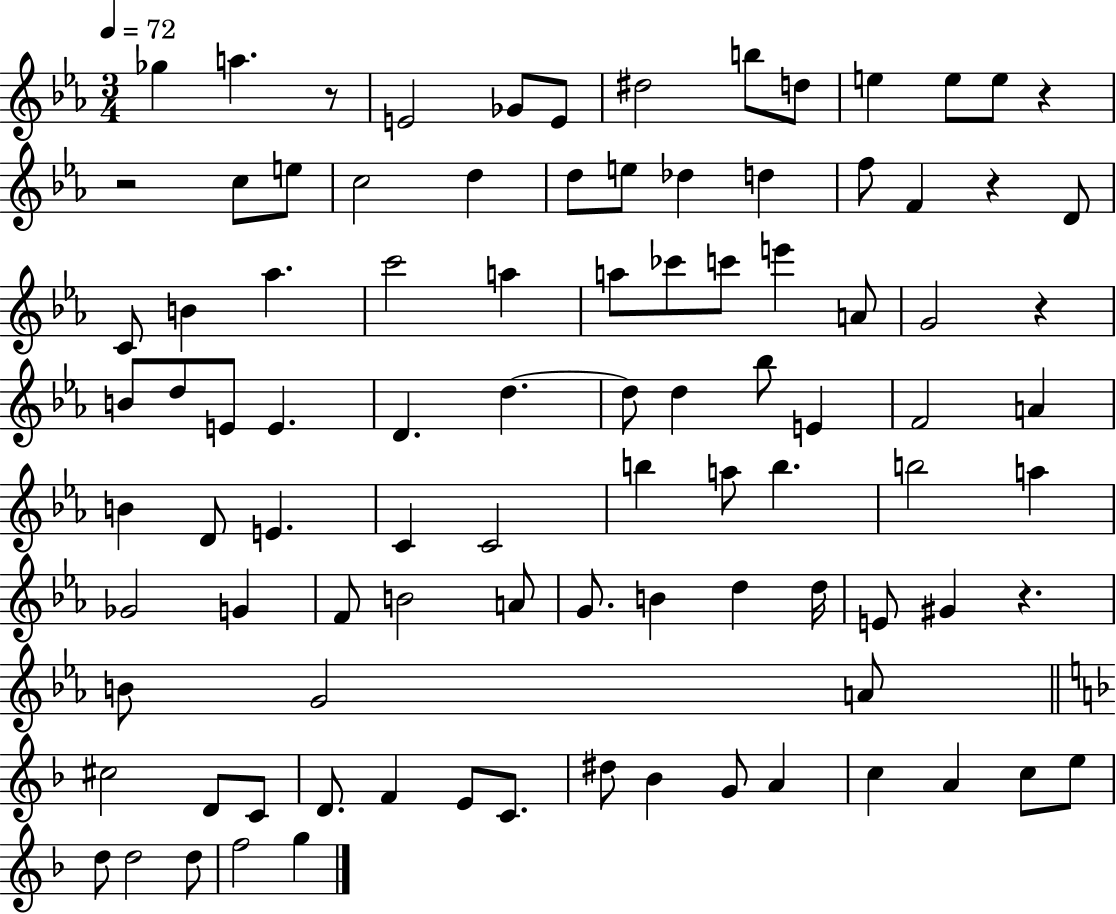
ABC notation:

X:1
T:
M:3/4
L:1/8
Q:1/4=72
K:Eb
_g2 =a3 z | =E4 _G =E | ^d4 =b =d | =e2 =e =e z2 |
z4 c =e | c4 d2 | d =e _d2 =d2 | f F2 z2 D |
C =B2 a3 | c'4 =a2 | =a _c' =c' =e'2 =A | G4 z2 |
=B d =E =E3 | D3 d3- | d d2 b =E2 | F4 =A2 |
=B2 D =E3 | C2 C4 | =b2 =a =b3 | =b4 =a2 |
_G4 =G2 | F =B4 =A | G3/2 =B2 d2 d/2 | =E ^G2 z3 |
=B G4 =A ||
K:Dm
^c4 D =C | D3/2 F2 E C3/2 | ^d B2 G A2 | c2 A2 c e |
d d4 d | f4 g2 |]